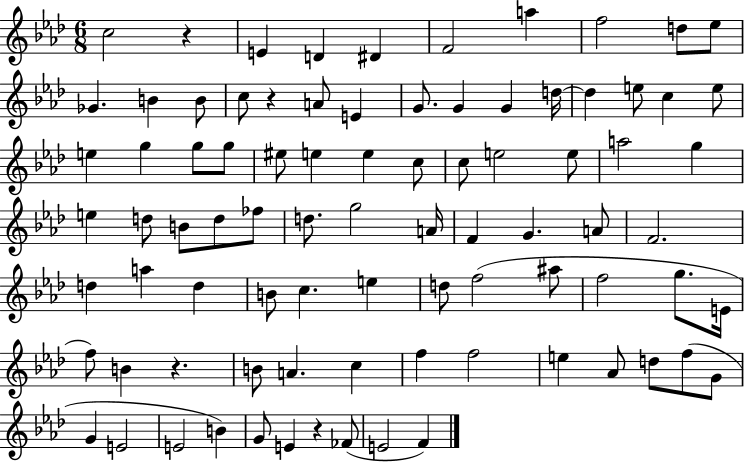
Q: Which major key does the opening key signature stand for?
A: Ab major